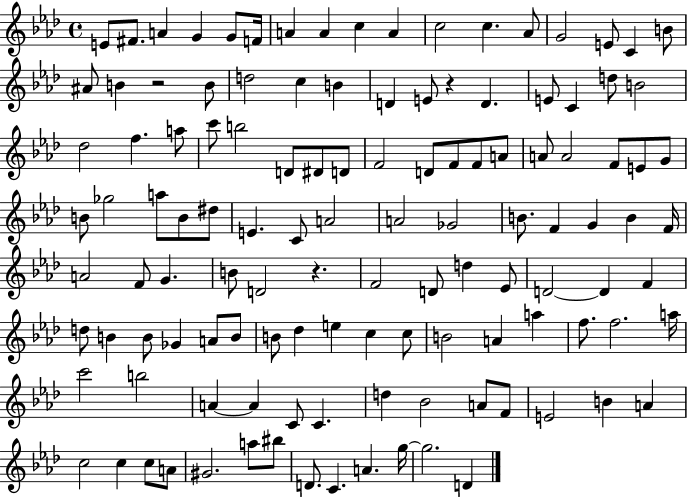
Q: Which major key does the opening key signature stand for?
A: Ab major